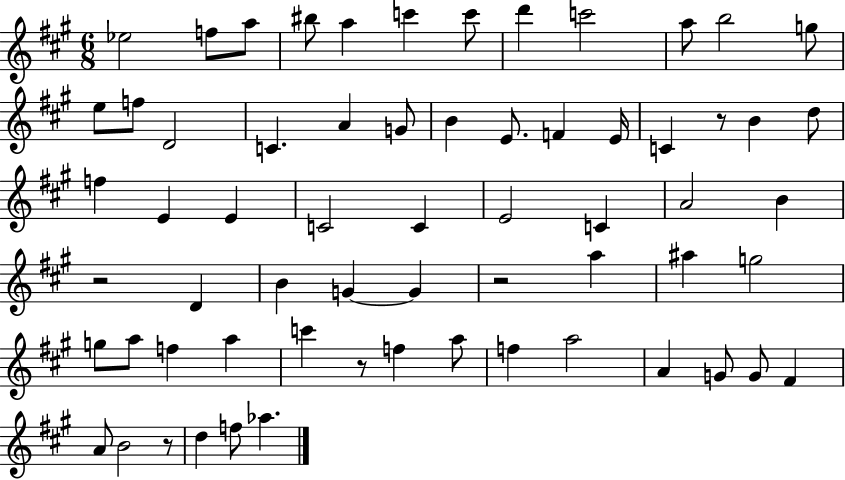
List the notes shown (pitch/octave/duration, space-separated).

Eb5/h F5/e A5/e B#5/e A5/q C6/q C6/e D6/q C6/h A5/e B5/h G5/e E5/e F5/e D4/h C4/q. A4/q G4/e B4/q E4/e. F4/q E4/s C4/q R/e B4/q D5/e F5/q E4/q E4/q C4/h C4/q E4/h C4/q A4/h B4/q R/h D4/q B4/q G4/q G4/q R/h A5/q A#5/q G5/h G5/e A5/e F5/q A5/q C6/q R/e F5/q A5/e F5/q A5/h A4/q G4/e G4/e F#4/q A4/e B4/h R/e D5/q F5/e Ab5/q.